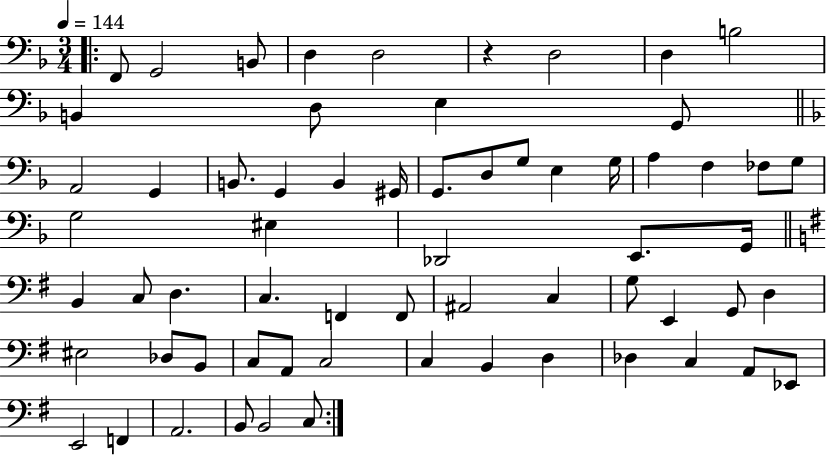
F2/e G2/h B2/e D3/q D3/h R/q D3/h D3/q B3/h B2/q D3/e E3/q G2/e A2/h G2/q B2/e. G2/q B2/q G#2/s G2/e. D3/e G3/e E3/q G3/s A3/q F3/q Fb3/e G3/e G3/h E#3/q Db2/h E2/e. G2/s B2/q C3/e D3/q. C3/q. F2/q F2/e A#2/h C3/q G3/e E2/q G2/e D3/q E#3/h Db3/e B2/e C3/e A2/e C3/h C3/q B2/q D3/q Db3/q C3/q A2/e Eb2/e E2/h F2/q A2/h. B2/e B2/h C3/e